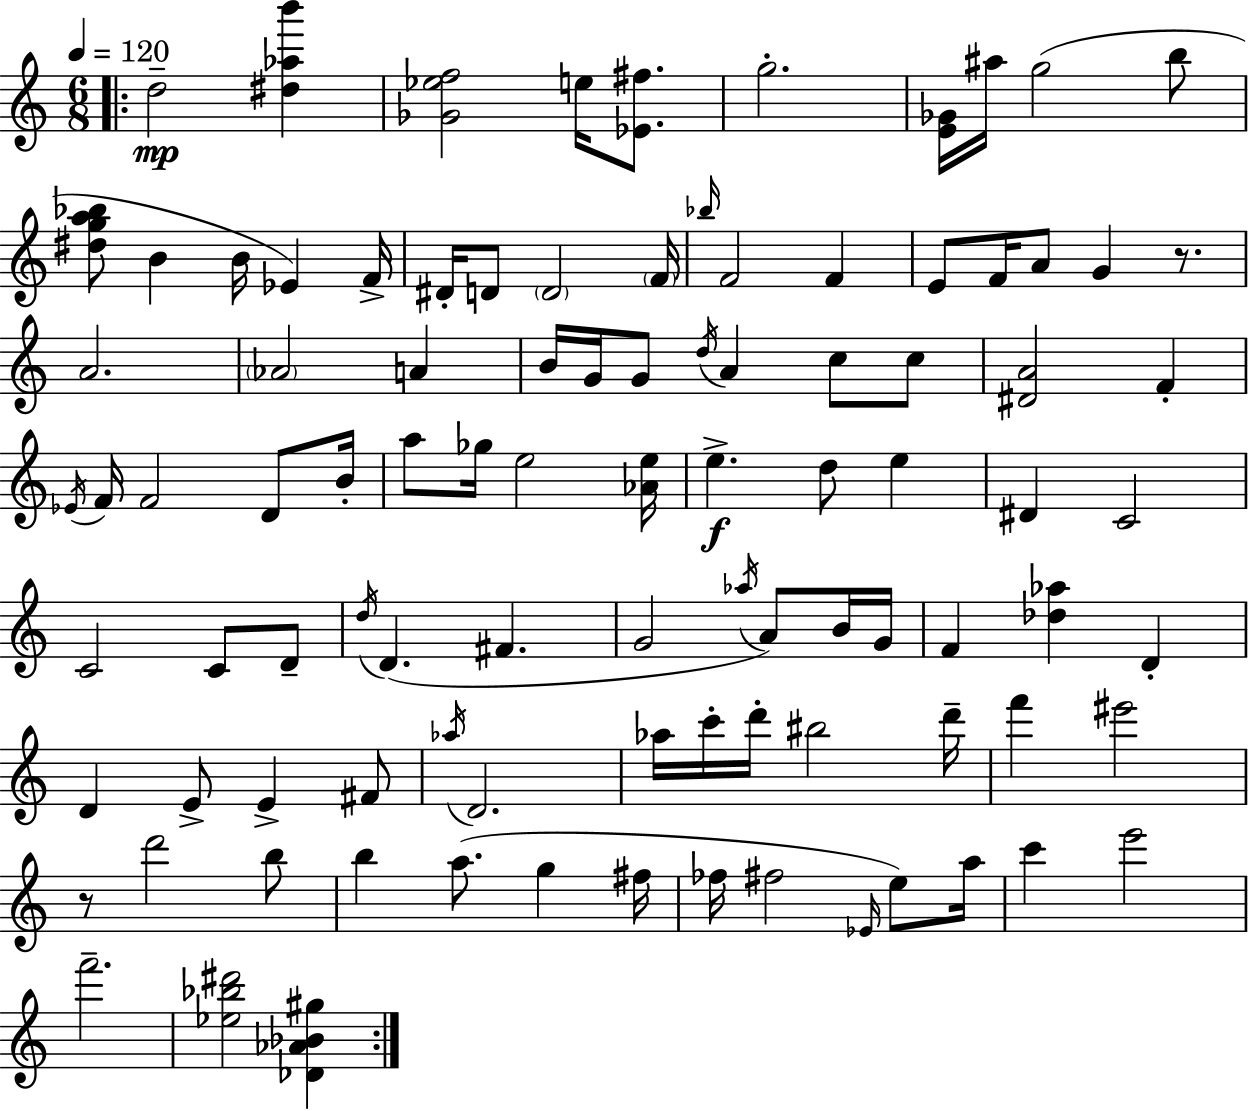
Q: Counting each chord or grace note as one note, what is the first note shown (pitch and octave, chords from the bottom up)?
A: D5